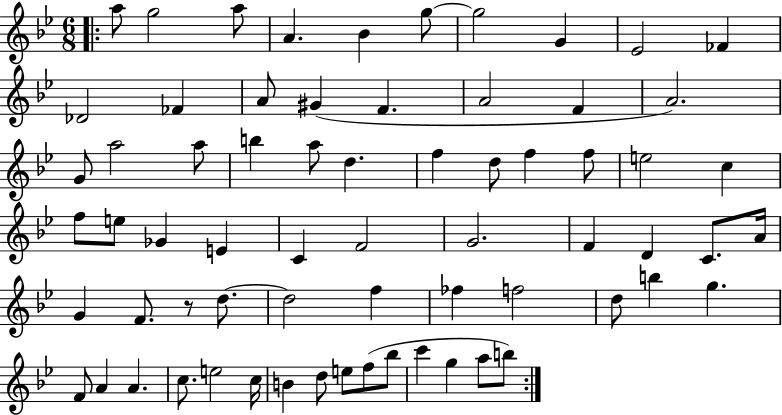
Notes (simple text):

A5/e G5/h A5/e A4/q. Bb4/q G5/e G5/h G4/q Eb4/h Fb4/q Db4/h Fb4/q A4/e G#4/q F4/q. A4/h F4/q A4/h. G4/e A5/h A5/e B5/q A5/e D5/q. F5/q D5/e F5/q F5/e E5/h C5/q F5/e E5/e Gb4/q E4/q C4/q F4/h G4/h. F4/q D4/q C4/e. A4/s G4/q F4/e. R/e D5/e. D5/h F5/q Fb5/q F5/h D5/e B5/q G5/q. F4/e A4/q A4/q. C5/e. E5/h C5/s B4/q D5/e E5/e F5/e Bb5/e C6/q G5/q A5/e B5/e